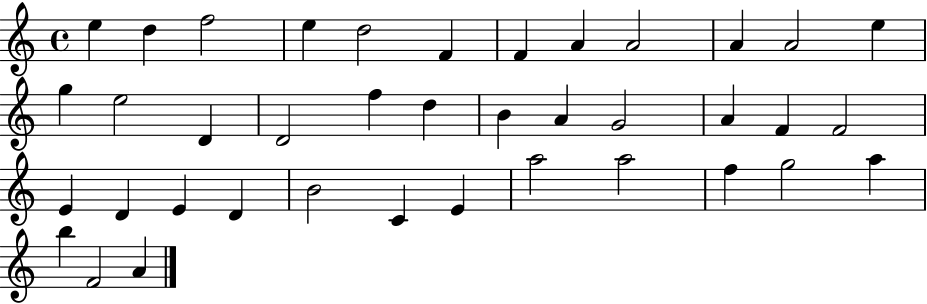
E5/q D5/q F5/h E5/q D5/h F4/q F4/q A4/q A4/h A4/q A4/h E5/q G5/q E5/h D4/q D4/h F5/q D5/q B4/q A4/q G4/h A4/q F4/q F4/h E4/q D4/q E4/q D4/q B4/h C4/q E4/q A5/h A5/h F5/q G5/h A5/q B5/q F4/h A4/q